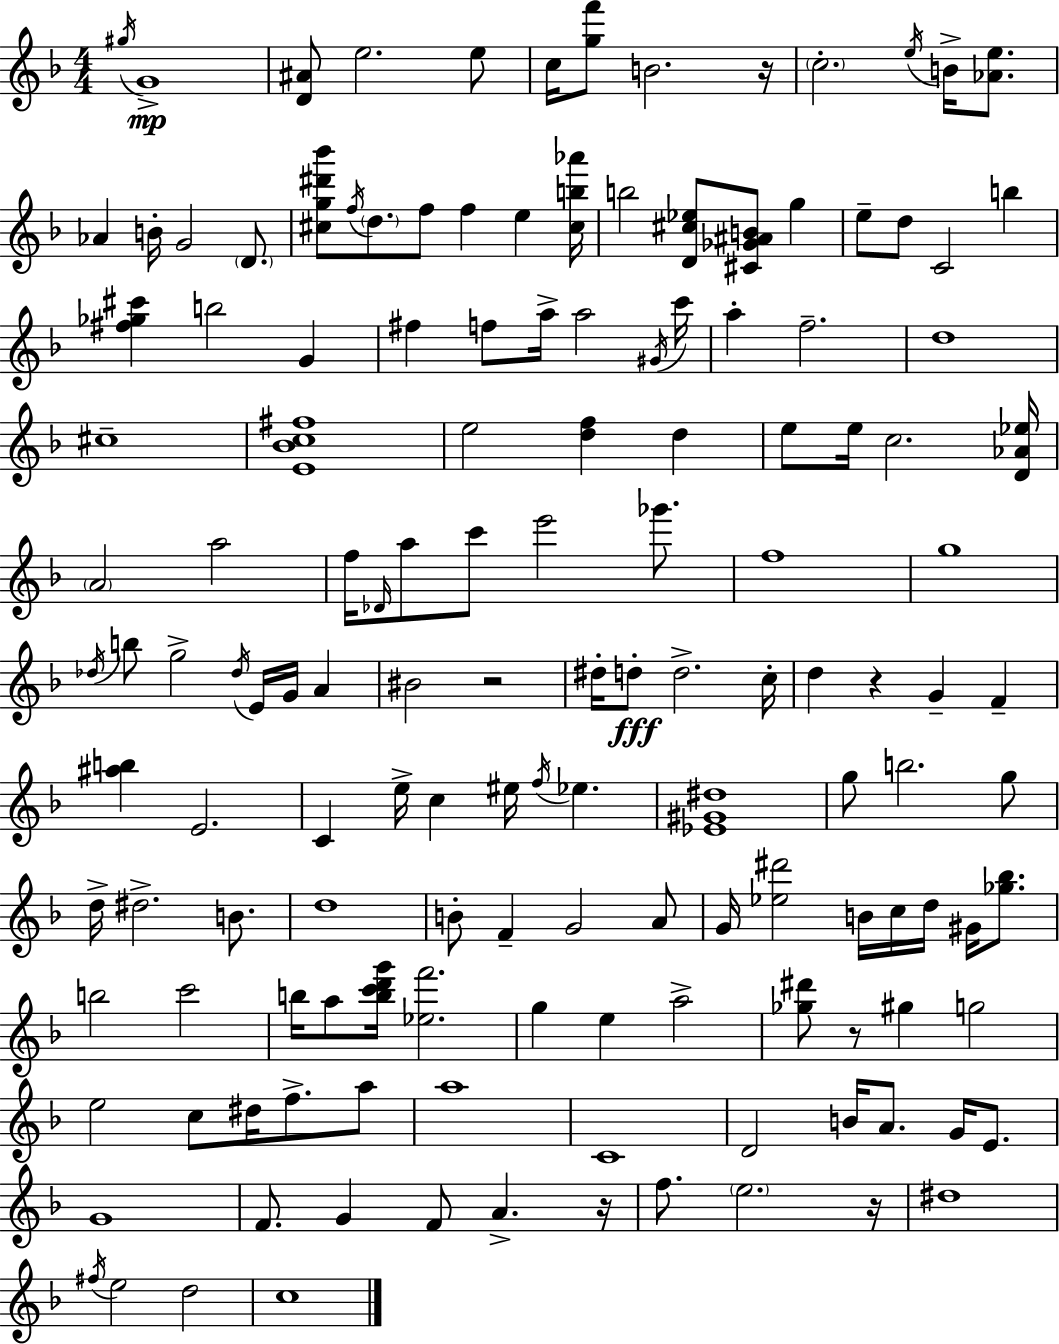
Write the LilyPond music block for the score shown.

{
  \clef treble
  \numericTimeSignature
  \time 4/4
  \key f \major
  \acciaccatura { gis''16 }\mp g'1-> | <d' ais'>8 e''2. e''8 | c''16 <g'' f'''>8 b'2. r16 | \parenthesize c''2.-. \acciaccatura { e''16 } b'16-> <aes' e''>8. | \break aes'4 b'16-. g'2 \parenthesize d'8. | <cis'' g'' dis''' bes'''>8 \acciaccatura { f''16 } \parenthesize d''8. f''8 f''4 e''4 <cis'' b'' aes'''>16 | b''2 <d' cis'' ees''>8 <cis' ges' ais' b'>8 g''4 | e''8-- d''8 c'2 b''4 | \break <fis'' ges'' cis'''>4 b''2 g'4 | fis''4 f''8 a''16-> a''2 \acciaccatura { gis'16 } c'''16 | a''4-. f''2.-- | d''1 | \break cis''1-- | <e' bes' c'' fis''>1 | e''2 <d'' f''>4 d''4 | e''8 e''16 c''2. <d' aes' ees''>16 | \break \parenthesize a'2 a''2 | f''16 \grace { des'16 } a''8 c'''8 e'''2 ges'''8. | f''1 | g''1 | \break \acciaccatura { des''16 } b''8 g''2-> \acciaccatura { des''16 } e'16 g'16 a'4 | bis'2 r2 | dis''16-. d''8-.\fff d''2.-> c''16-. | d''4 r4 g'4-- f'4-- | \break <ais'' b''>4 e'2. | c'4 e''16-> c''4 eis''16 \acciaccatura { f''16 } ees''4. | <ees' gis' dis''>1 | g''8 b''2. g''8 | \break d''16-> dis''2.-> b'8. | d''1 | b'8-. f'4-- g'2 a'8 | g'16 <ees'' dis'''>2 b'16 c''16 d''16 gis'16 <ges'' bes''>8. | \break b''2 c'''2 | b''16 a''8 <b'' c''' d''' g'''>16 <ees'' f'''>2. | g''4 e''4 a''2-> | <ges'' dis'''>8 r8 gis''4 g''2 | \break e''2 c''8 dis''16 f''8.-> a''8 | a''1 | c'1 | d'2 b'16 a'8. g'16 e'8. | \break g'1 | f'8. g'4 f'8 a'4.-> r16 | f''8. \parenthesize e''2. r16 | dis''1 | \break \acciaccatura { fis''16 } e''2 d''2 | c''1 | \bar "|."
}